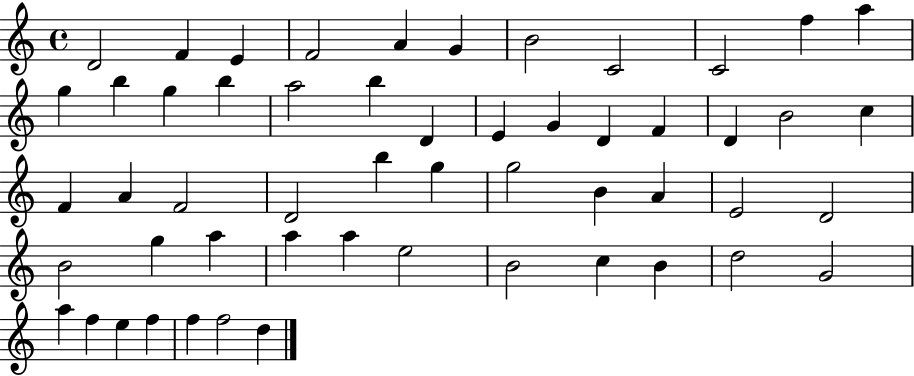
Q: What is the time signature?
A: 4/4